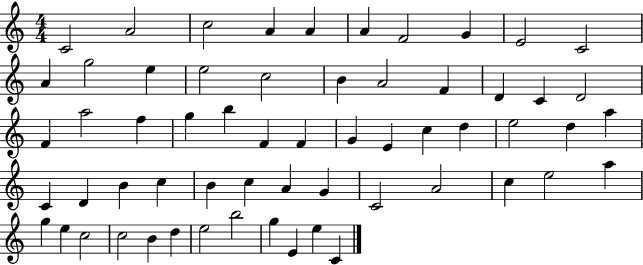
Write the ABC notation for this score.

X:1
T:
M:4/4
L:1/8
K:C
C4 A4 | c4 A2 A2 | A2 F4 G2 | E4 C4 |
A2 g4 e2 | e4 c4 | B2 A4 F2 | D2 C2 D4 |
F2 a4 f2 | g2 b2 F2 F2 | G2 E2 c2 d2 | e4 d2 a2 |
C2 D2 B2 c2 | B2 c2 A2 G2 | C4 A4 | c2 e4 a2 |
g2 e2 c4 | c4 B2 d2 | e4 b4 | g2 E2 e2 C2 |]